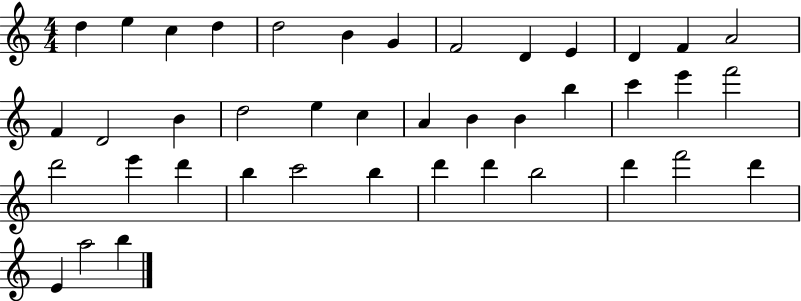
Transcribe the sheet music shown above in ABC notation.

X:1
T:
M:4/4
L:1/8
K:C
d2 e2 c2 d2 | d4 B2 G2 | F4 D2 E2 | D2 F2 A4 |
F2 D4 B2 | d4 e2 c2 | A2 B2 B2 b2 | c'2 e'2 f'4 |
d'4 e'2 d'2 | b2 c'4 b2 | d'2 d'2 b4 | d'2 f'4 d'2 |
E2 a4 b2 |]